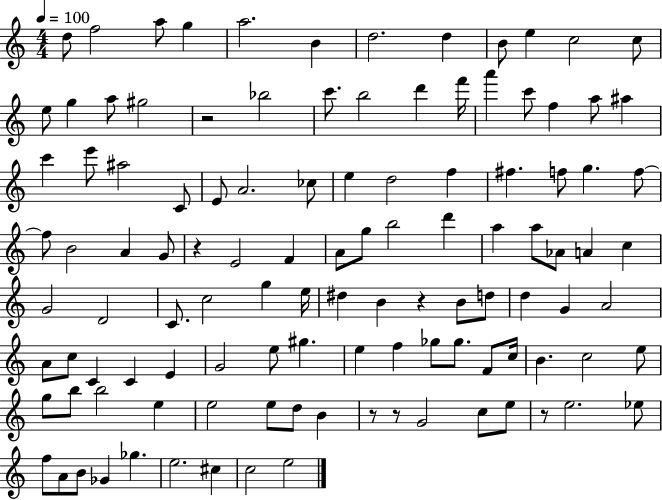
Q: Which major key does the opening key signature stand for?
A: C major